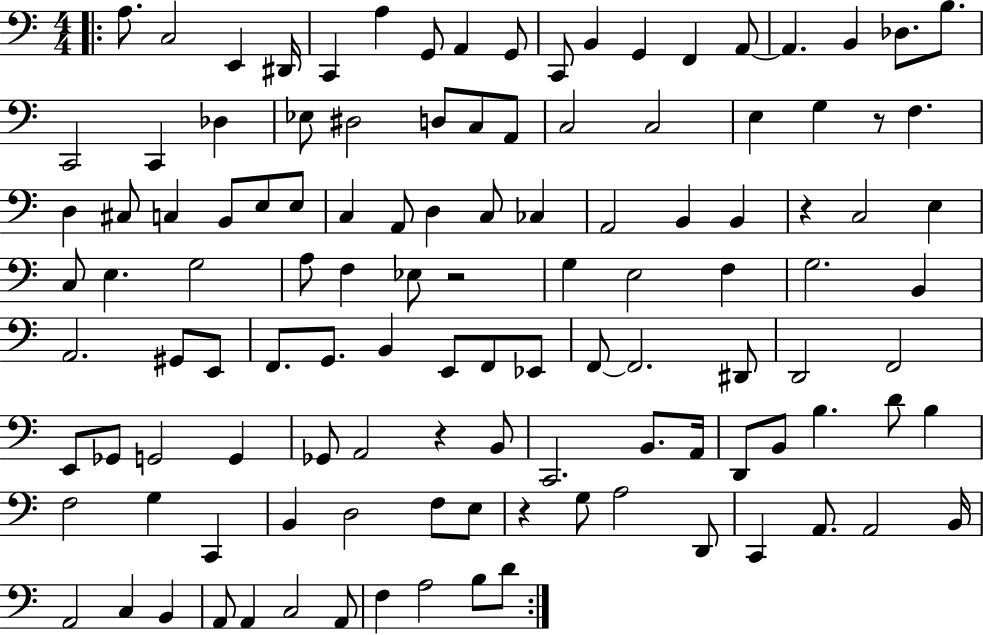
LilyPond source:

{
  \clef bass
  \numericTimeSignature
  \time 4/4
  \key c \major
  \repeat volta 2 { \bar ".|:" a8. c2 e,4 dis,16 | c,4 a4 g,8 a,4 g,8 | c,8 b,4 g,4 f,4 a,8~ | a,4. b,4 des8. b8. | \break c,2 c,4 des4 | ees8 dis2 d8 c8 a,8 | c2 c2 | e4 g4 r8 f4. | \break d4 cis8 c4 b,8 e8 e8 | c4 a,8 d4 c8 ces4 | a,2 b,4 b,4 | r4 c2 e4 | \break c8 e4. g2 | a8 f4 ees8 r2 | g4 e2 f4 | g2. b,4 | \break a,2. gis,8 e,8 | f,8. g,8. b,4 e,8 f,8 ees,8 | f,8~ f,2. dis,8 | d,2 f,2 | \break e,8 ges,8 g,2 g,4 | ges,8 a,2 r4 b,8 | c,2. b,8. a,16 | d,8 b,8 b4. d'8 b4 | \break f2 g4 c,4 | b,4 d2 f8 e8 | r4 g8 a2 d,8 | c,4 a,8. a,2 b,16 | \break a,2 c4 b,4 | a,8 a,4 c2 a,8 | f4 a2 b8 d'8 | }
}